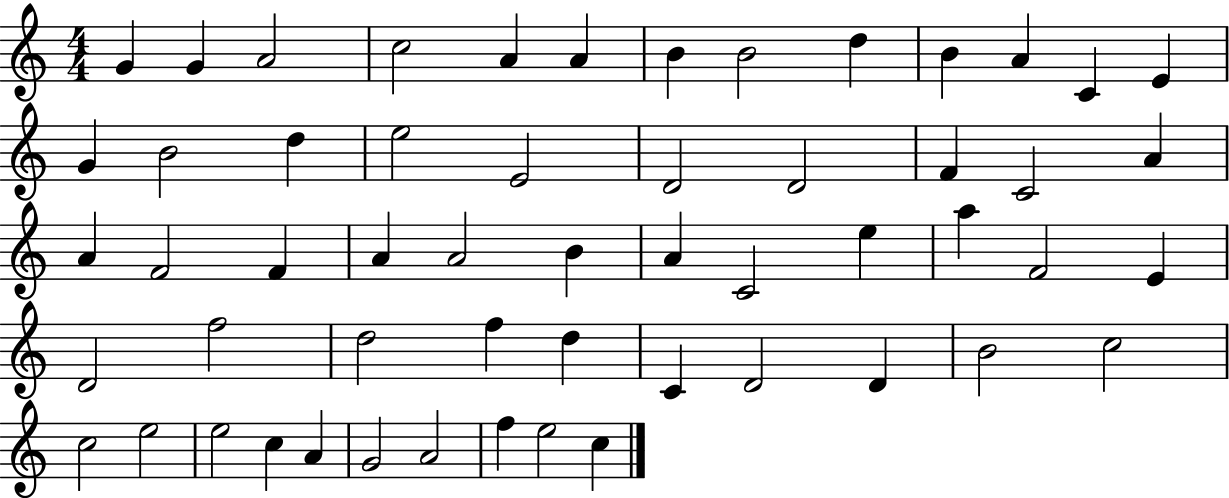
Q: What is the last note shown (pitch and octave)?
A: C5